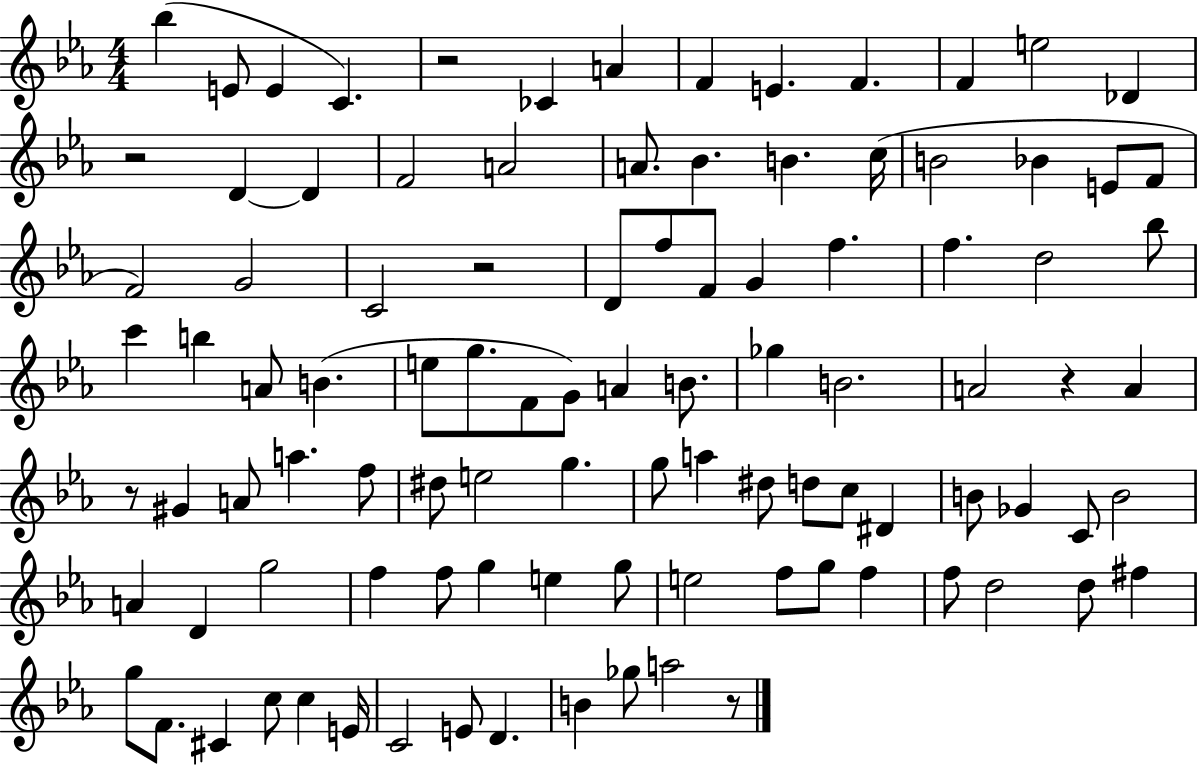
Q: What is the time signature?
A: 4/4